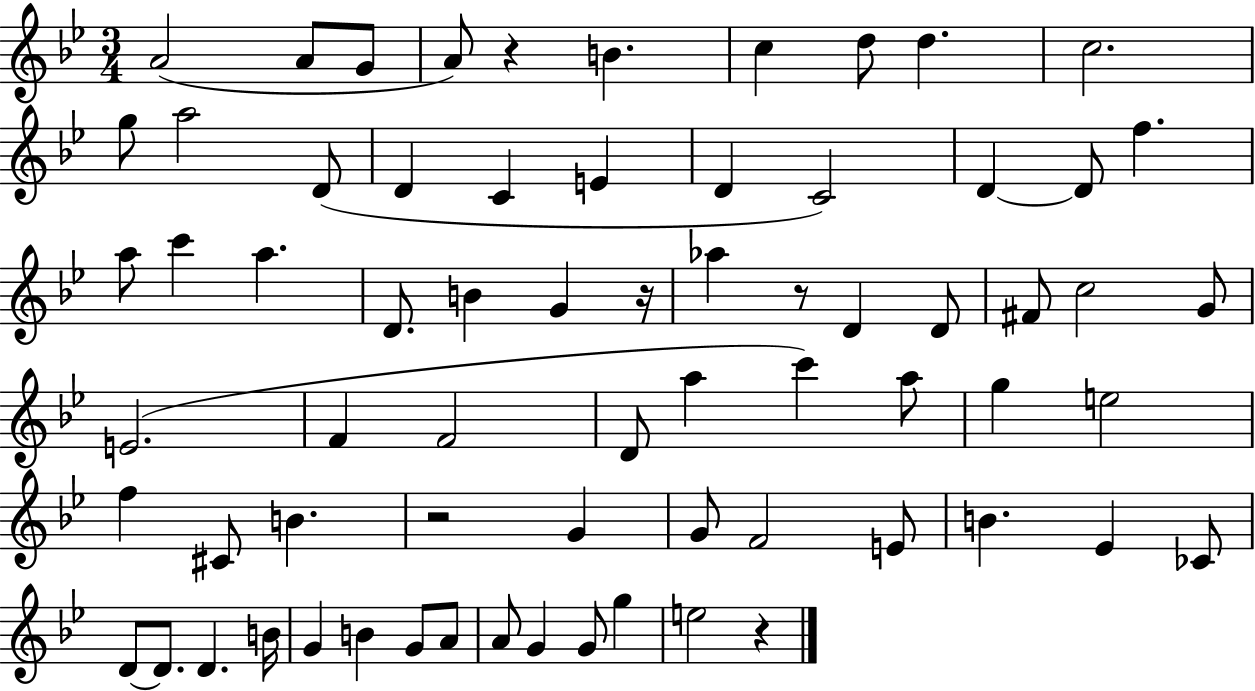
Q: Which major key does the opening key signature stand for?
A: Bb major